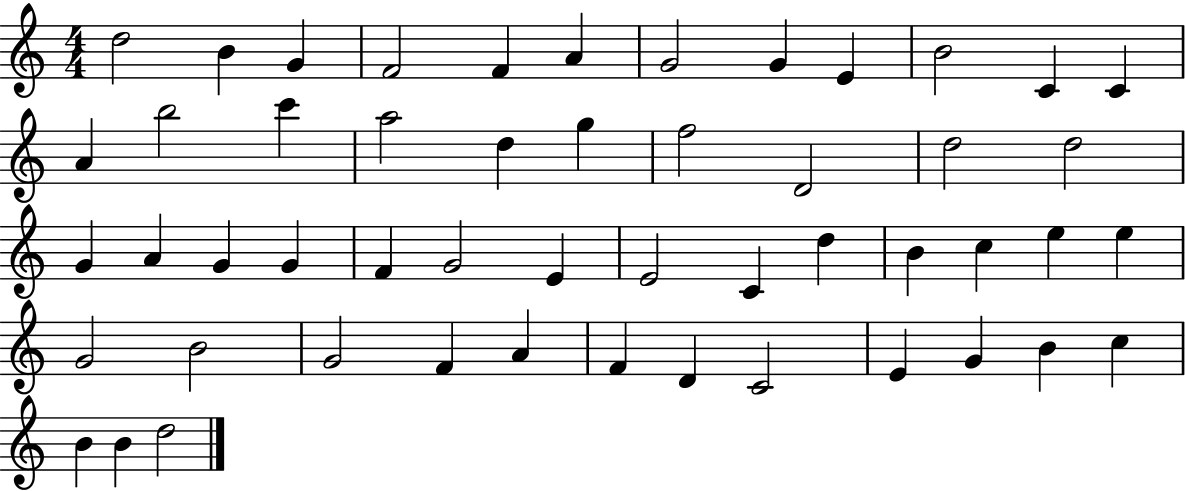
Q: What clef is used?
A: treble